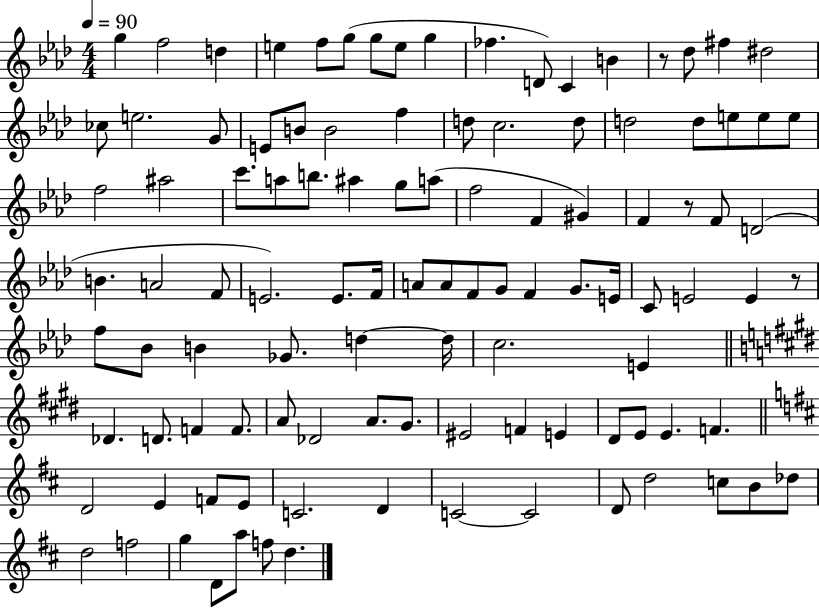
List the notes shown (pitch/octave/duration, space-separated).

G5/q F5/h D5/q E5/q F5/e G5/e G5/e E5/e G5/q Fb5/q. D4/e C4/q B4/q R/e Db5/e F#5/q D#5/h Cb5/e E5/h. G4/e E4/e B4/e B4/h F5/q D5/e C5/h. D5/e D5/h D5/e E5/e E5/e E5/e F5/h A#5/h C6/e. A5/e B5/e. A#5/q G5/e A5/e F5/h F4/q G#4/q F4/q R/e F4/e D4/h B4/q. A4/h F4/e E4/h. E4/e. F4/s A4/e A4/e F4/e G4/e F4/q G4/e. E4/s C4/e E4/h E4/q R/e F5/e Bb4/e B4/q Gb4/e. D5/q D5/s C5/h. E4/q Db4/q. D4/e. F4/q F4/e. A4/e Db4/h A4/e. G#4/e. E#4/h F4/q E4/q D#4/e E4/e E4/q. F4/q. D4/h E4/q F4/e E4/e C4/h. D4/q C4/h C4/h D4/e D5/h C5/e B4/e Db5/e D5/h F5/h G5/q D4/e A5/e F5/e D5/q.